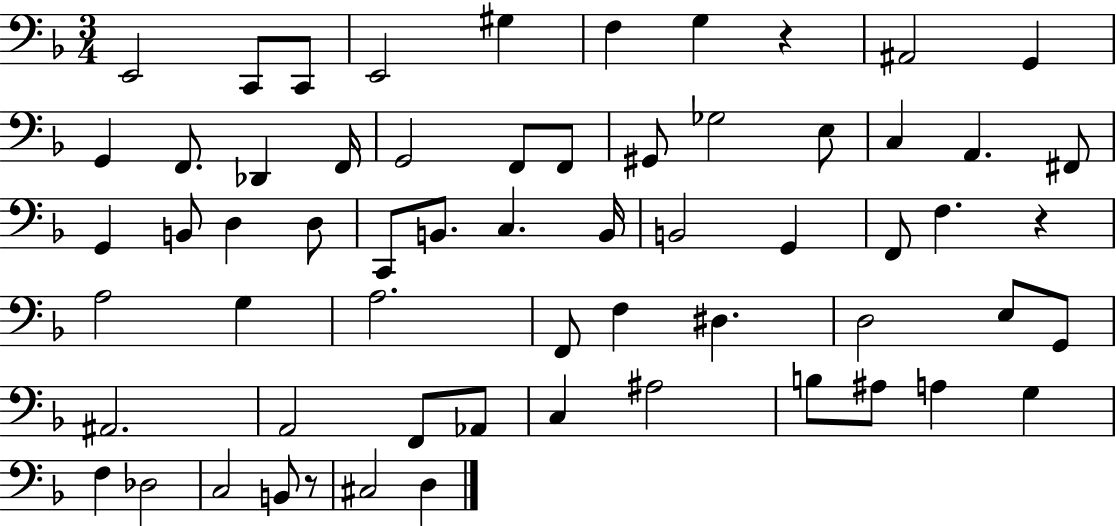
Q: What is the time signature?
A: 3/4